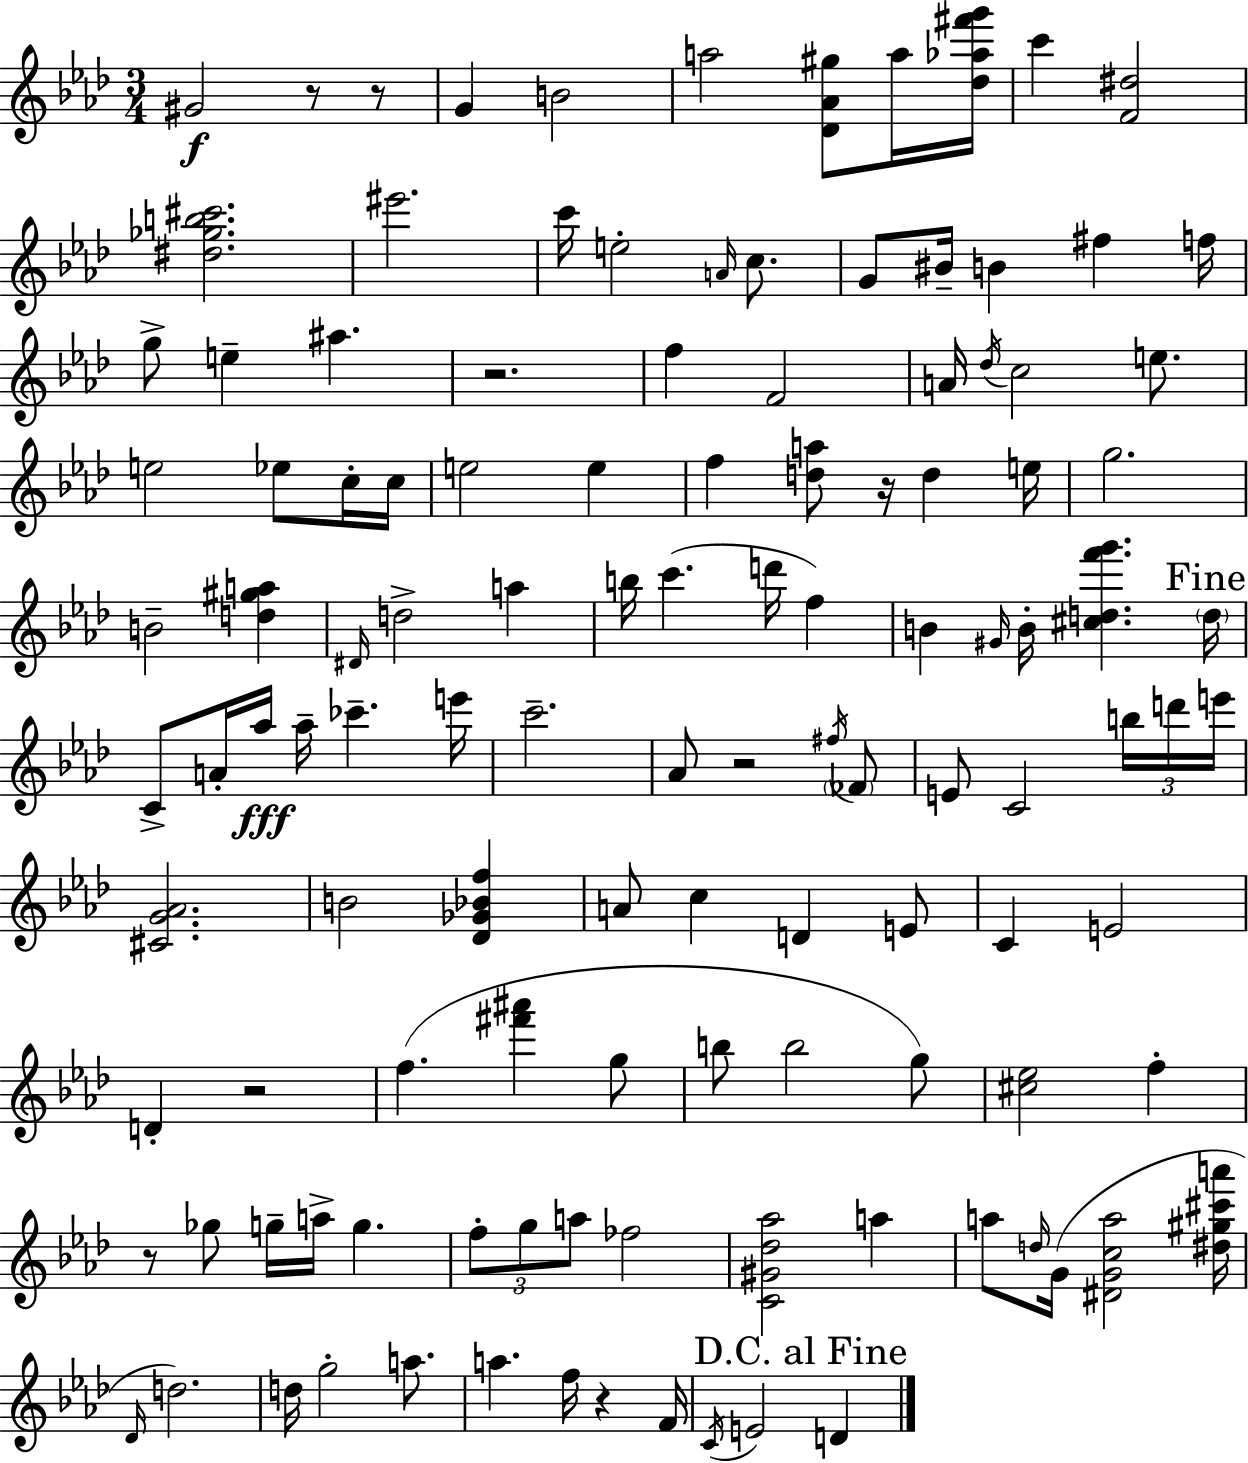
X:1
T:
M:3/4
L:1/8
K:Fm
!f!^G4 z z | G2 =B4 | =a4 [D_A^g] =a/2 [d_a^f'=g']/2 | c'2 [F^d]4 |
[^d_g=b^c']6 | ^e'6 | c'/2 .=e4 {=A/2} c3/2 | G !tenuto!^B/2 =B2 ^f2 =f/2 |
!accent!g !tenuto!=e2 ^a3 | z6 | f2 F4 | =A/2 {/d/2} c4 =e3/2 |
=e4 _e .c/2 c/2 | =e4 =e2 | f2 [=d=a] z/2 =d2 =e/2 | g6 |
!tenuto!=B4 [=d^g=a]2 | {^D/2} !accent!=d4 =a2 | =b/2 (c'3 =d'/2 f2) | =B2 {^G/2} .=B/2 [^c=df'=g']3 =d/2 "^Fine"|
!accent!C .=A/2 !fff!_a/2 !tenuto!_a/2 !tenuto!_c'3 =e'/2 | !tenuto!c'6 | A z4 {/^f/2} _F | =E C4 (3=b/2 =d'/2 =e'/2 |
[^CGA]6 | =B4 [D_G_Bf]2 | =A c2 =D2 =E | C2 =E4 |
.=D2 z4 | (f3 [^f'^a']2 g | =b =b4 g) | [^ce]4 .f2 |
z _g !tenuto!=g/2 !accent!=a/2 =g3 | (3.f g =a _f4 | [C^Gda]4 =a2 | =a {=d/2} (G/2 [^DGc=a]4 [^d^g^c'=a']/2 |
{D/2} =d6) | =d/2 .g4 =a3/2 | =a3 f/2 z2 F/2 | {/C/2} =E4 =D2 "^D.C. al Fine"|]